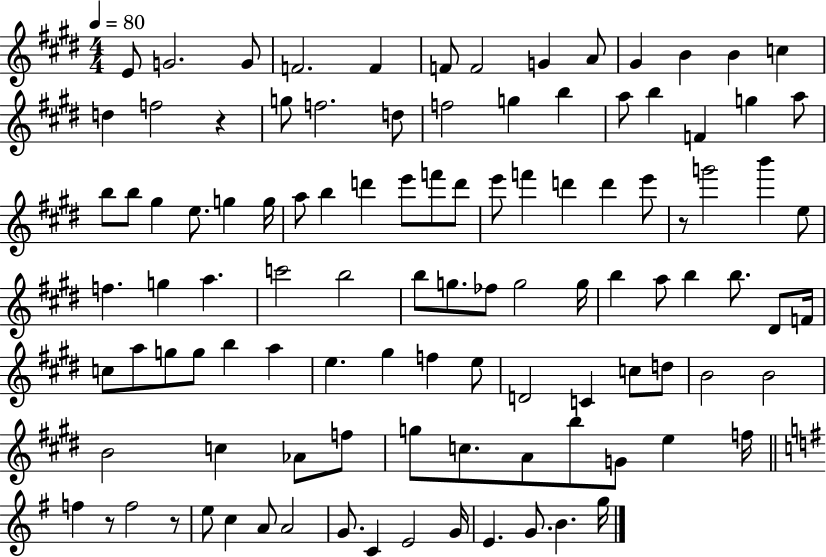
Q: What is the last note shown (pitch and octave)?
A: G5